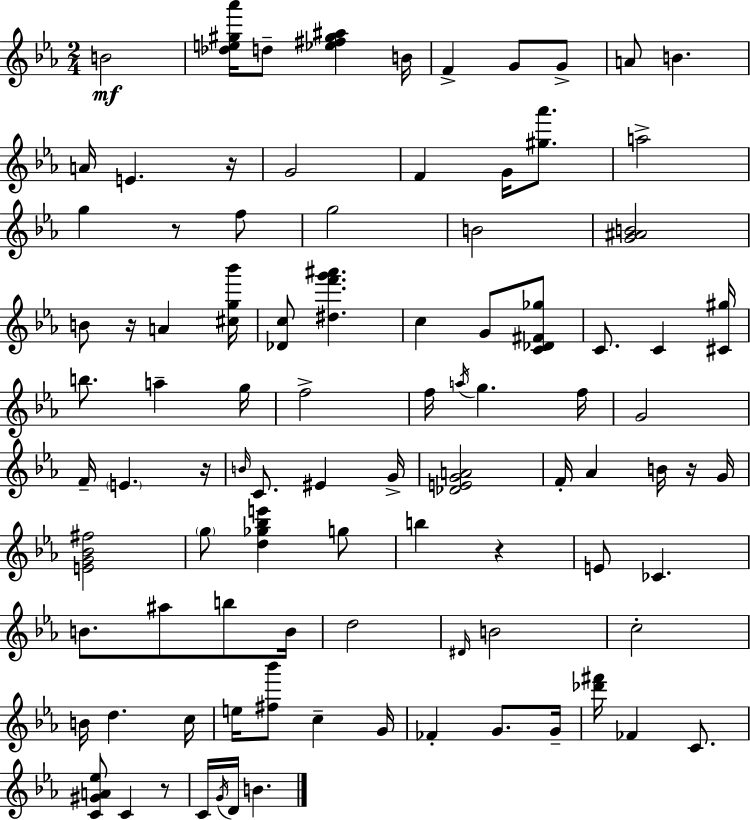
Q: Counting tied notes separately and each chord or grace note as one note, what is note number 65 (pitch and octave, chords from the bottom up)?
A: D5